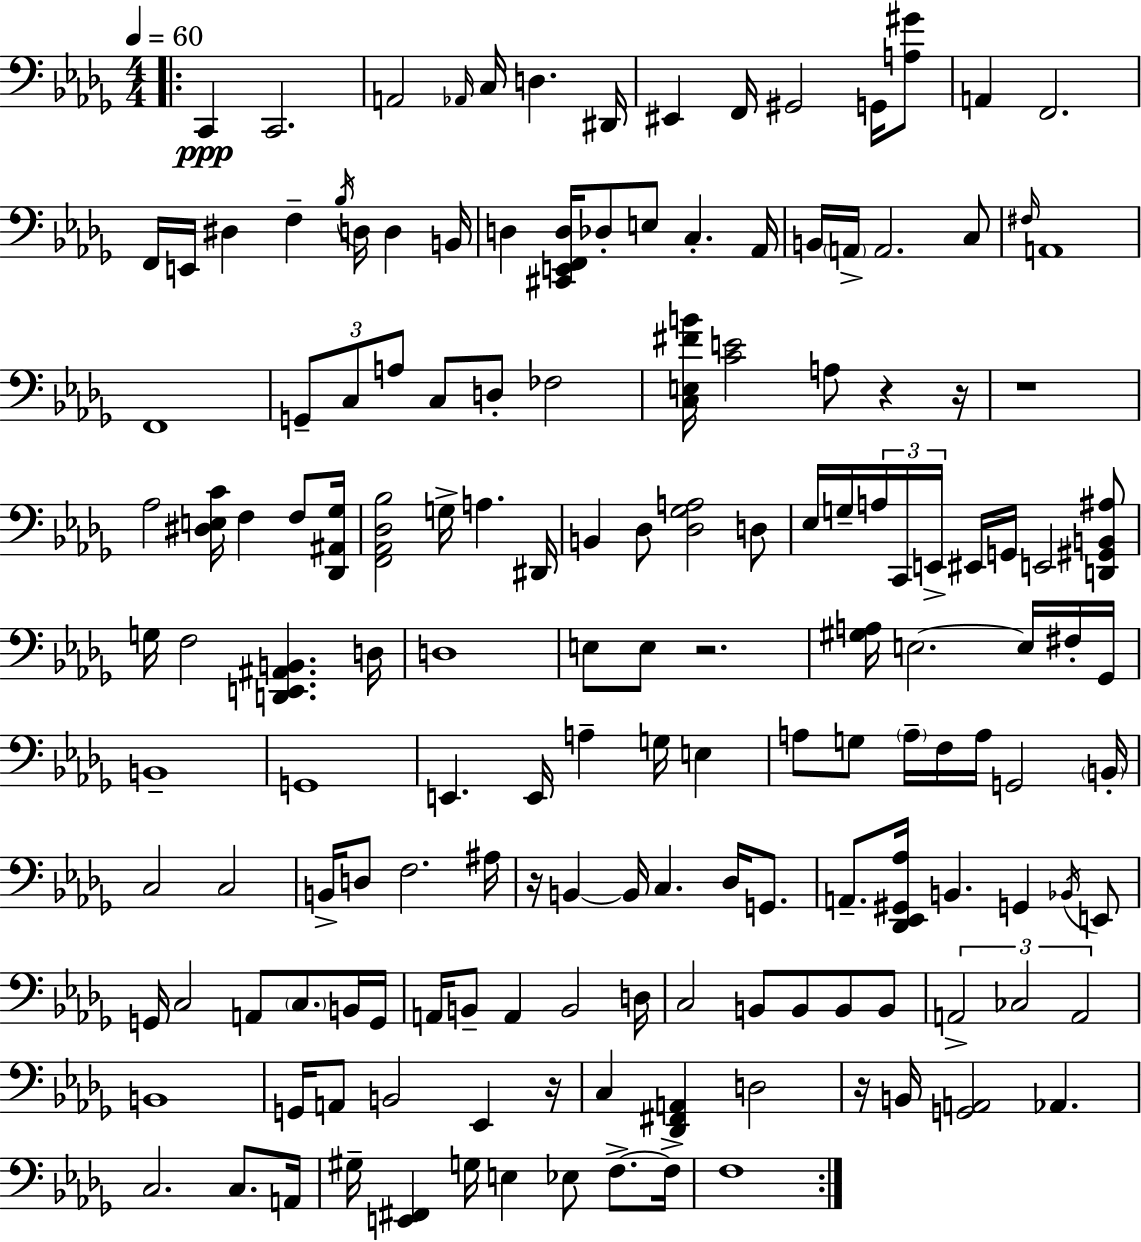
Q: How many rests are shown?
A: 7